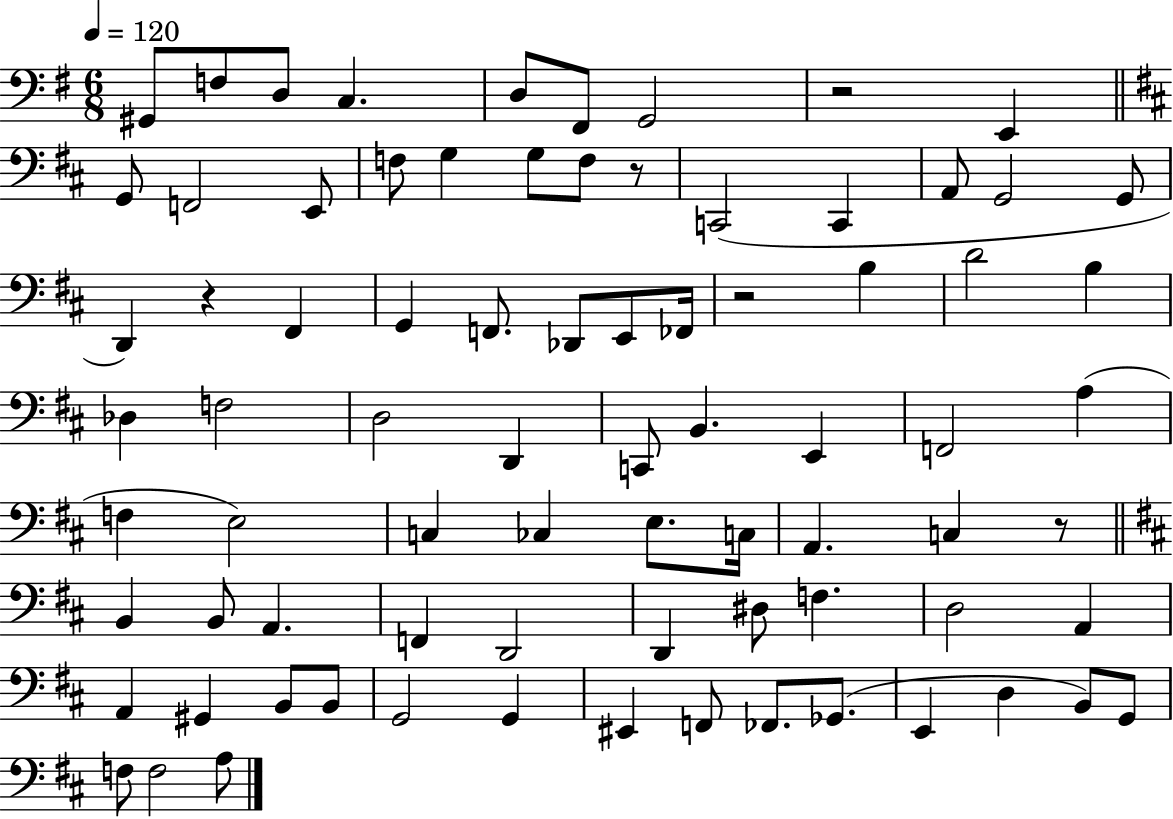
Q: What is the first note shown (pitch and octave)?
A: G#2